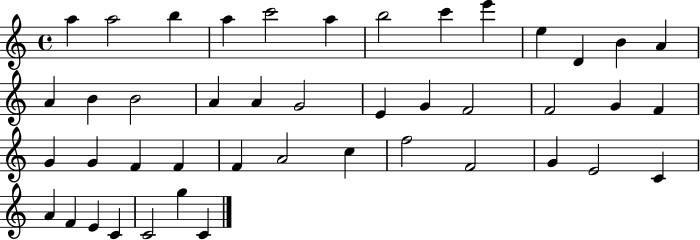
{
  \clef treble
  \time 4/4
  \defaultTimeSignature
  \key c \major
  a''4 a''2 b''4 | a''4 c'''2 a''4 | b''2 c'''4 e'''4 | e''4 d'4 b'4 a'4 | \break a'4 b'4 b'2 | a'4 a'4 g'2 | e'4 g'4 f'2 | f'2 g'4 f'4 | \break g'4 g'4 f'4 f'4 | f'4 a'2 c''4 | f''2 f'2 | g'4 e'2 c'4 | \break a'4 f'4 e'4 c'4 | c'2 g''4 c'4 | \bar "|."
}